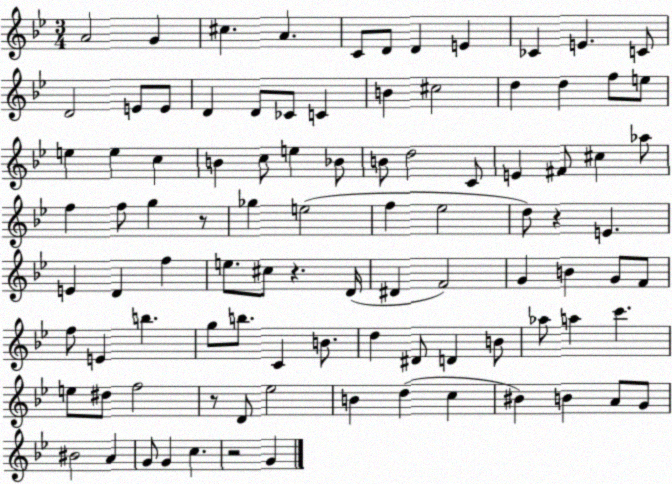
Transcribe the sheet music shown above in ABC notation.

X:1
T:
M:3/4
L:1/8
K:Bb
A4 G2 | ^c3 A3 | C D D2 =E2 | _C2 =E3 =C |
D4 =E =E | D2 D _C =C2 | =B2 ^c4 | d2 d2 f =e |
=e2 =e2 c2 | =B2 c =e2 _B | =B d4 C | =E2 ^F ^c2 _a |
f2 f g2 z | _g2 (=e4 | f2 e4 | d) z2 =E3 |
=E2 D2 f2 | =e3/2 ^c z3 (D/2 | ^D2 F4) | G2 =B2 G F |
f =E2 =b3 | g =b3/2 C2 =B3/2 | d2 ^D =D2 =B | _a =a2 c'3 |
=e ^d f4 | z D e4 | =B2 (d2 c2 | ^B2) =B2 A G |
^B4 A2 | G G2 c3 | z4 G2 |]